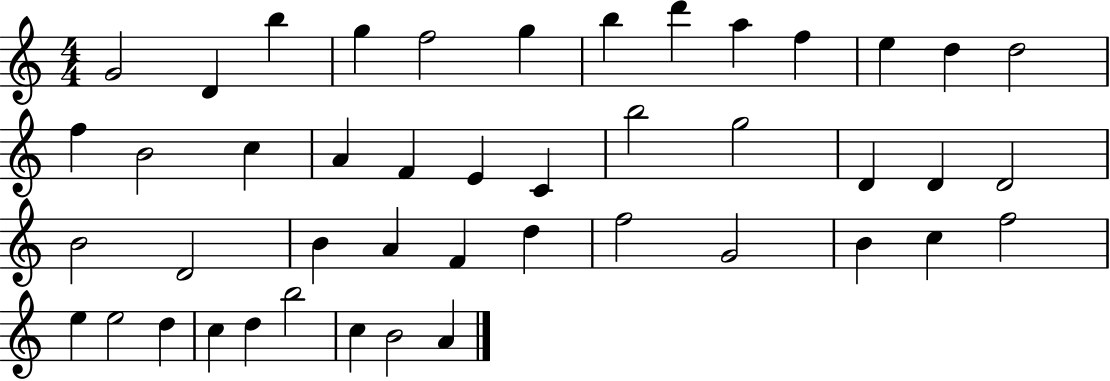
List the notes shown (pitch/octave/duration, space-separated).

G4/h D4/q B5/q G5/q F5/h G5/q B5/q D6/q A5/q F5/q E5/q D5/q D5/h F5/q B4/h C5/q A4/q F4/q E4/q C4/q B5/h G5/h D4/q D4/q D4/h B4/h D4/h B4/q A4/q F4/q D5/q F5/h G4/h B4/q C5/q F5/h E5/q E5/h D5/q C5/q D5/q B5/h C5/q B4/h A4/q